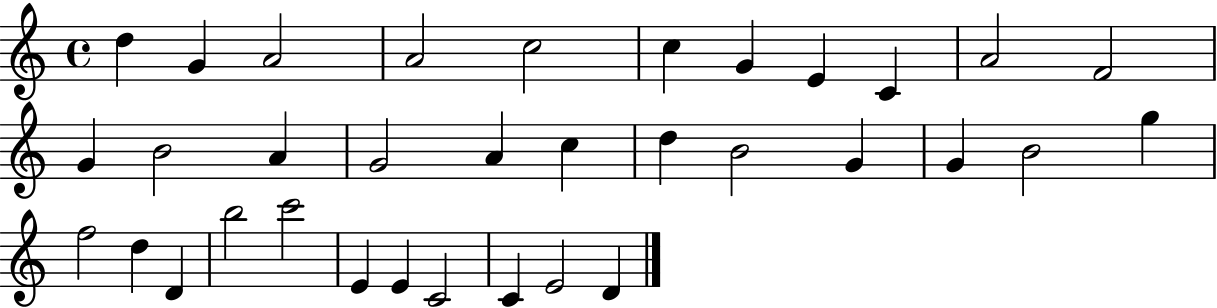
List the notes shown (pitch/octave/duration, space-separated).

D5/q G4/q A4/h A4/h C5/h C5/q G4/q E4/q C4/q A4/h F4/h G4/q B4/h A4/q G4/h A4/q C5/q D5/q B4/h G4/q G4/q B4/h G5/q F5/h D5/q D4/q B5/h C6/h E4/q E4/q C4/h C4/q E4/h D4/q